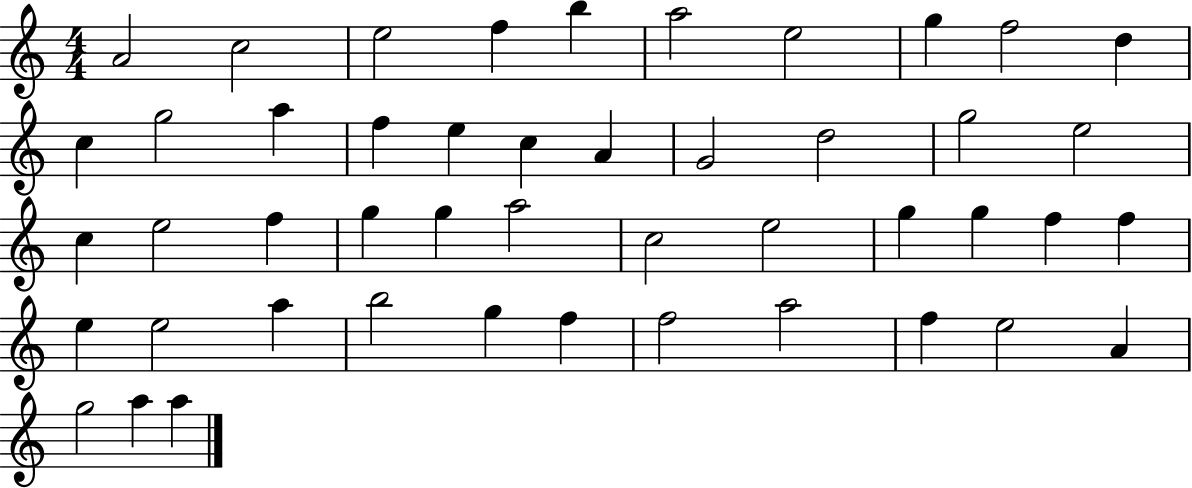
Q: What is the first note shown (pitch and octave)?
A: A4